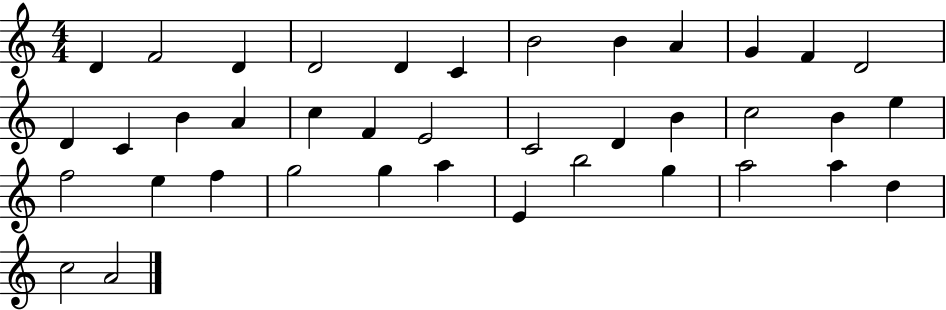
D4/q F4/h D4/q D4/h D4/q C4/q B4/h B4/q A4/q G4/q F4/q D4/h D4/q C4/q B4/q A4/q C5/q F4/q E4/h C4/h D4/q B4/q C5/h B4/q E5/q F5/h E5/q F5/q G5/h G5/q A5/q E4/q B5/h G5/q A5/h A5/q D5/q C5/h A4/h